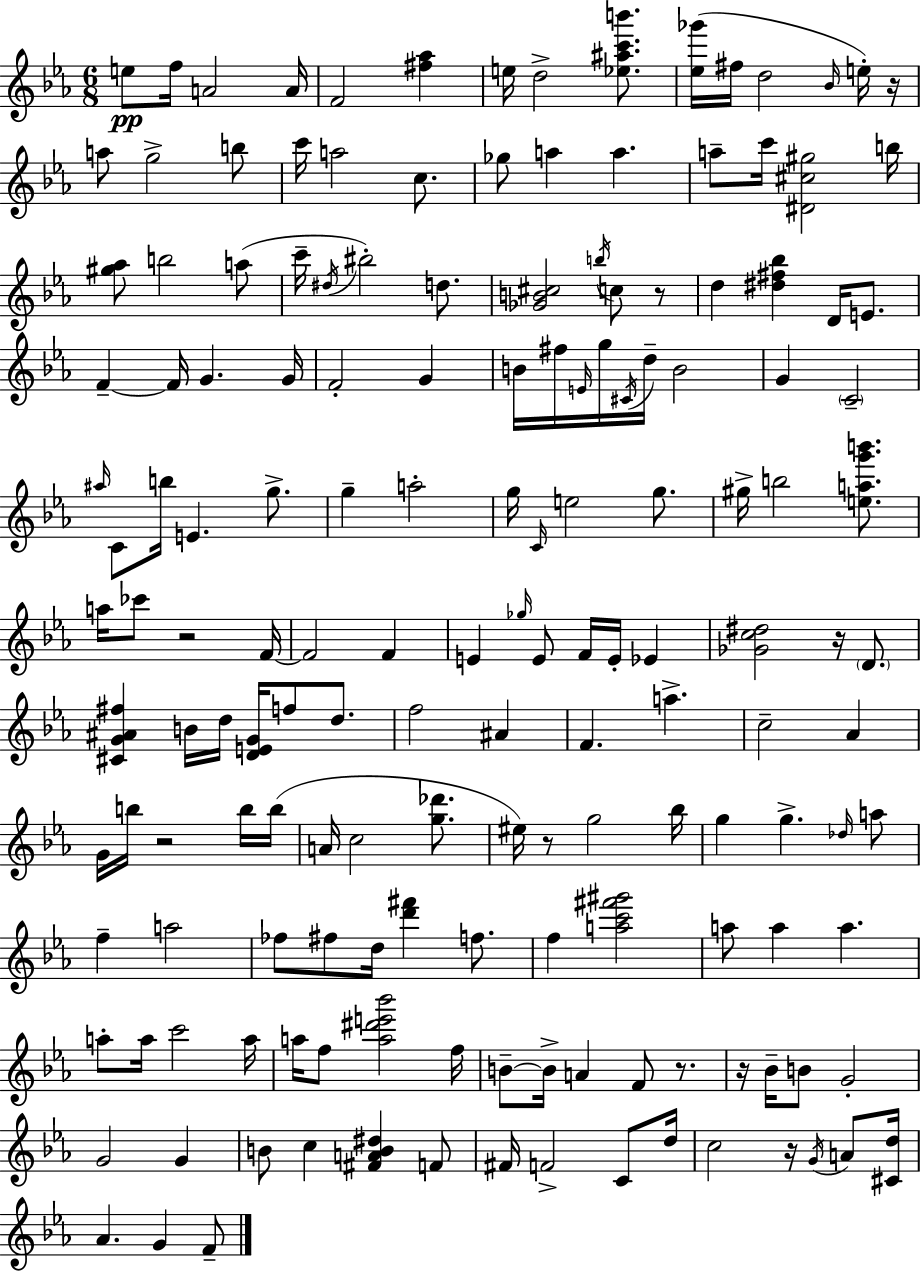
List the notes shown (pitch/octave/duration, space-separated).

E5/e F5/s A4/h A4/s F4/h [F#5,Ab5]/q E5/s D5/h [Eb5,A#5,C6,B6]/e. [Eb5,Gb6]/s F#5/s D5/h {Bb4/s} E5/s R/s A5/e G5/h B5/e C6/s A5/h C5/e. Gb5/e A5/q A5/q. A5/e C6/s [D#4,C#5,G#5]/h B5/s [G#5,Ab5]/e B5/h A5/e C6/s {D#5/s} B#5/h D5/e. [Gb4,B4,C#5]/h {B5/s} C5/e R/e D5/q [D#5,F#5,Bb5]/q D4/s E4/e. F4/q F4/s G4/q. G4/s F4/h G4/q B4/s F#5/s {E4/s} G5/s {C#4/s} D5/s B4/h G4/q C4/h {A#5/s} C4/e B5/s E4/q. G5/e. G5/q A5/h G5/s {C4/s} E5/h G5/e. G#5/s B5/h [E5,A5,G6,B6]/e. A5/s Cb6/e R/h F4/s F4/h F4/q E4/q {Gb5/s} E4/e F4/s E4/s Eb4/q [Gb4,C5,D#5]/h R/s D4/e. [C#4,G4,A#4,F#5]/q B4/s D5/s [D4,E4,G4]/s F5/e D5/e. F5/h A#4/q F4/q. A5/q. C5/h Ab4/q G4/s B5/s R/h B5/s B5/s A4/s C5/h [G5,Db6]/e. E#5/s R/e G5/h Bb5/s G5/q G5/q. {Db5/s} A5/e F5/q A5/h Fb5/e F#5/e D5/s [D6,F#6]/q F5/e. F5/q [A5,C6,F#6,G#6]/h A5/e A5/q A5/q. A5/e A5/s C6/h A5/s A5/s F5/e [A5,D#6,E6,Bb6]/h F5/s B4/e B4/s A4/q F4/e R/e. R/s Bb4/s B4/e G4/h G4/h G4/q B4/e C5/q [F#4,A4,B4,D#5]/q F4/e F#4/s F4/h C4/e D5/s C5/h R/s {G4/s} A4/e [C#4,D5]/s Ab4/q. G4/q F4/e